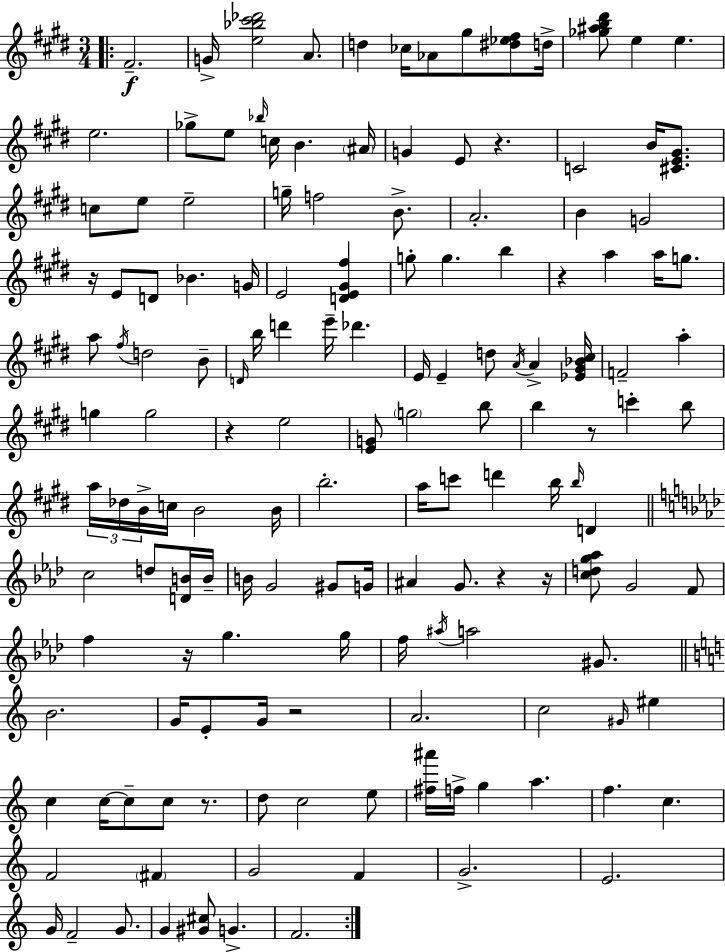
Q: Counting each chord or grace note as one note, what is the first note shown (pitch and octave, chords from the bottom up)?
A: F#4